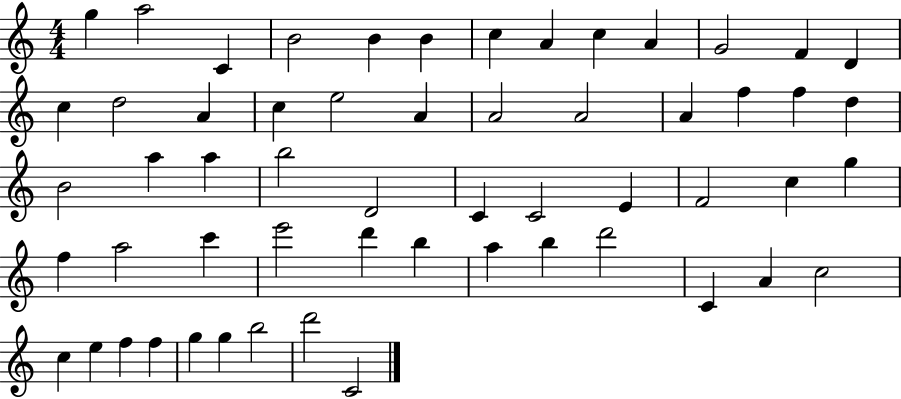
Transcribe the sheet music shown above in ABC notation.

X:1
T:
M:4/4
L:1/8
K:C
g2 a4 C2 | B4 B2 B2 | c2 A2 c2 A2 | G4 F2 D2 |
c2 d4 A2 | c2 e4 A2 | A4 A4 | A2 f2 f2 d2 |
B4 a2 a2 | b4 D4 | C2 C4 E2 | F4 c2 g2 |
f2 a4 c'2 | e'4 d'2 b2 | a2 b2 d'4 | C2 A2 c4 |
c2 e2 f2 f2 | g2 g2 b4 | d'4 C4 |]